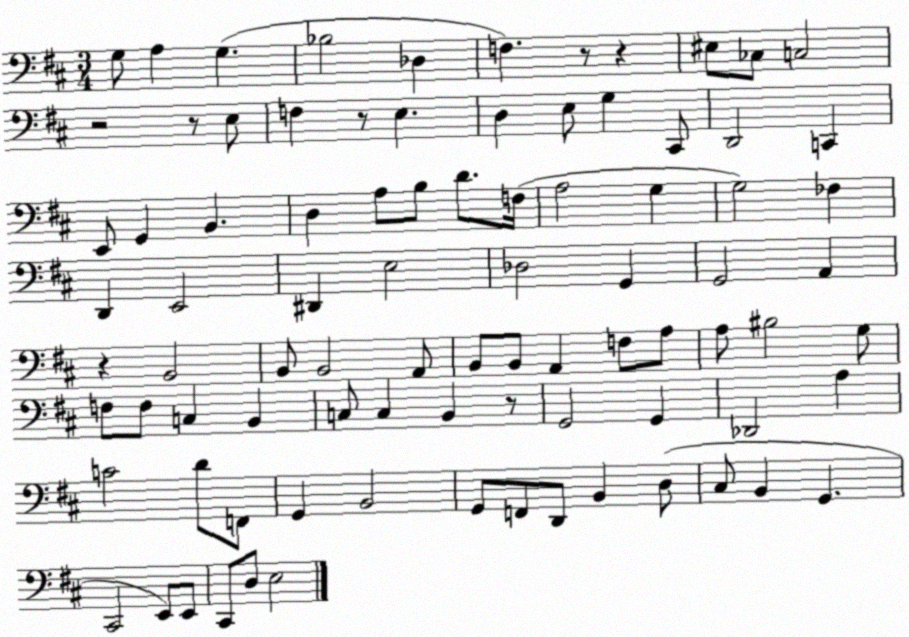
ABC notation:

X:1
T:
M:3/4
L:1/8
K:D clef=bass
G, A,2 (G,3 | _B,4 _D,2 | =F,3) z z2 | ^E, _C, =C,4 |
z4 z E, | =F,2 z E,3 | D,2 E, G,2 C,, | D,,4 =C,,2 |
E,, G,,2 B,,3 | D,2 A, B, D3/2 (=F,/2 | A,4 G,2 | G,4) _F,2 |
D,,2 E,,4 | ^D,,2 E,4 | _D,4 G,,2 | G,,4 A,,2 |
z2 B,,4 | B,, B,,4 A,, | B,, B,, A,,2 =F, A, | A, ^B,4 G, |
=F, =F, =C,2 B,,2 | =C, =C,2 B,,2 z | G,,4 G,,2 | _D,,4 A,2 |
=C4 D =F,, | G,,2 B,,4 | G,, =F,, D,, B,,2 (D, | C, B,,2 G,,3 |
C,,4 E,,) E,, | C,, D, E,4 |]